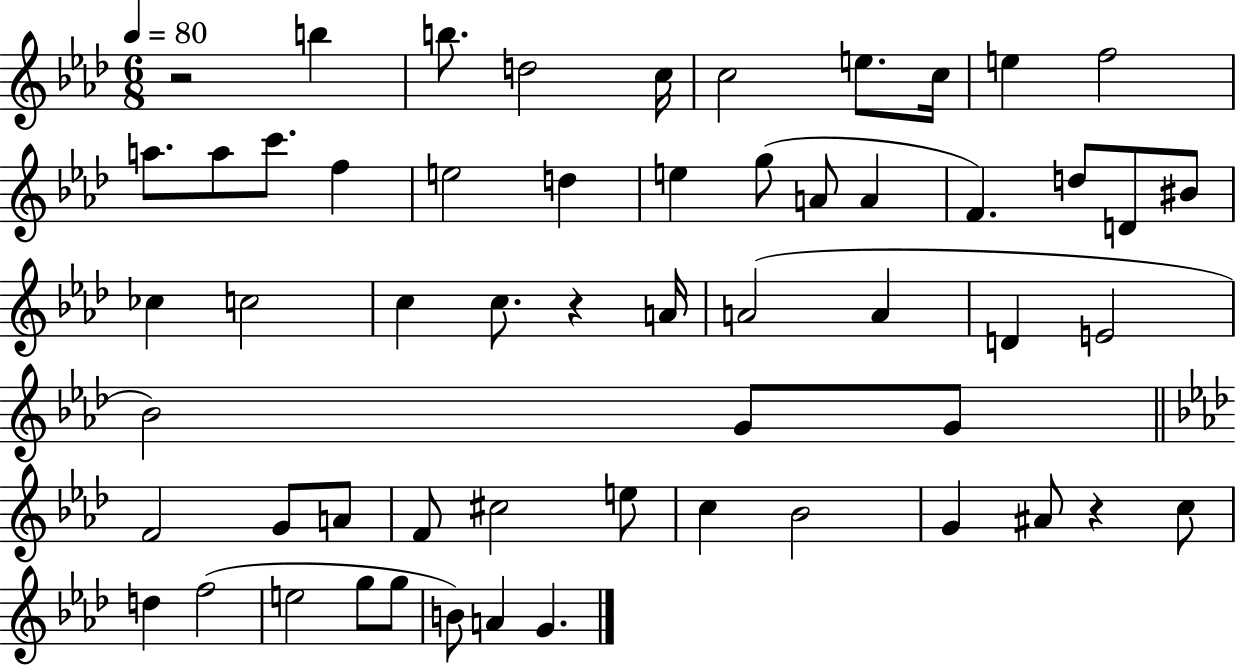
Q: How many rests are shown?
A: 3